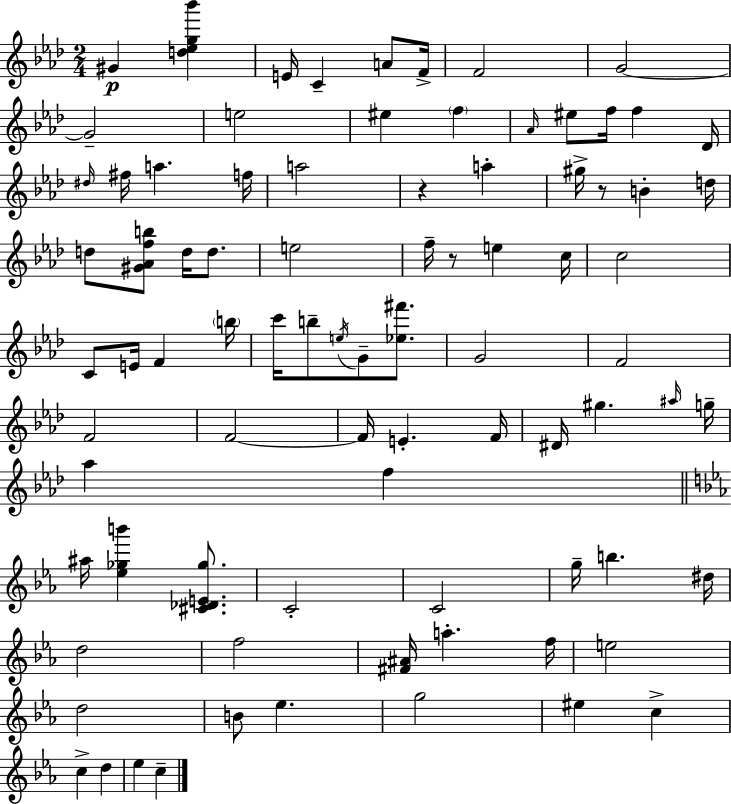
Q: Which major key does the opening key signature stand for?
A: Ab major